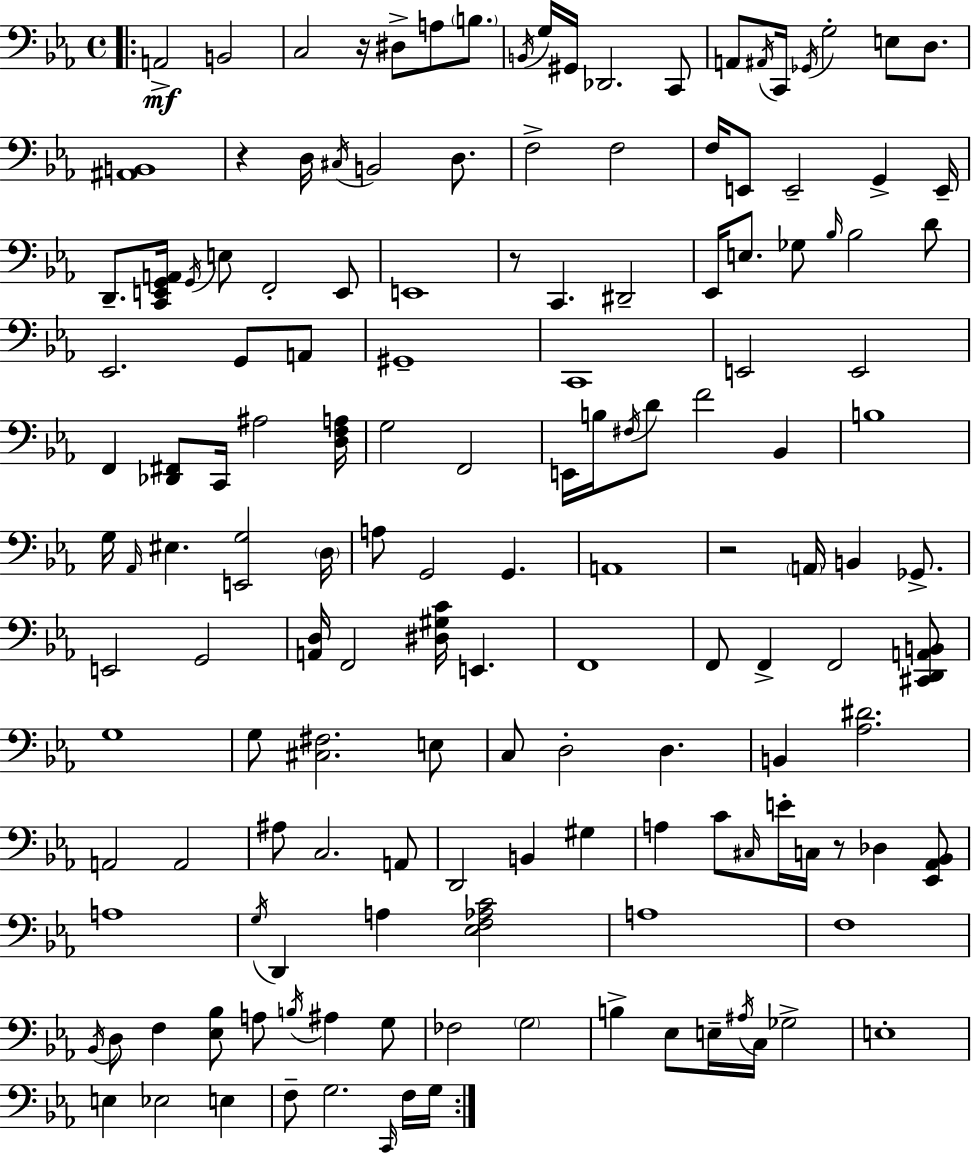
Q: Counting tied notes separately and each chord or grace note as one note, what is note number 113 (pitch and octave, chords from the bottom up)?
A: [Eb2,Ab2,Bb2]